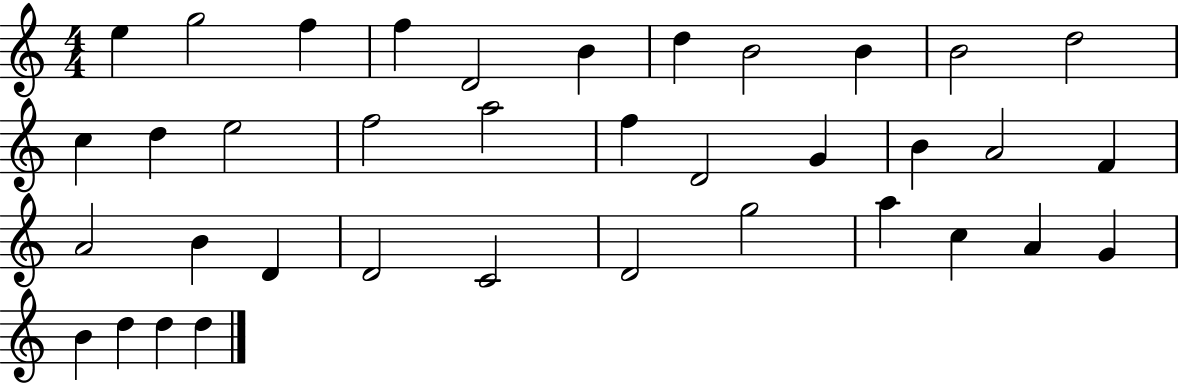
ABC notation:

X:1
T:
M:4/4
L:1/8
K:C
e2 g4 f2 | f2 D4 B2 | d2 B4 B2 | B4 d4 |
c2 d2 e4 | f4 a4 | f2 D4 G2 | B2 A4 F2 |
A4 B2 D2 | D4 C4 | D4 g4 | a2 c2 A2 G2 |
B2 d2 d2 d2 |]